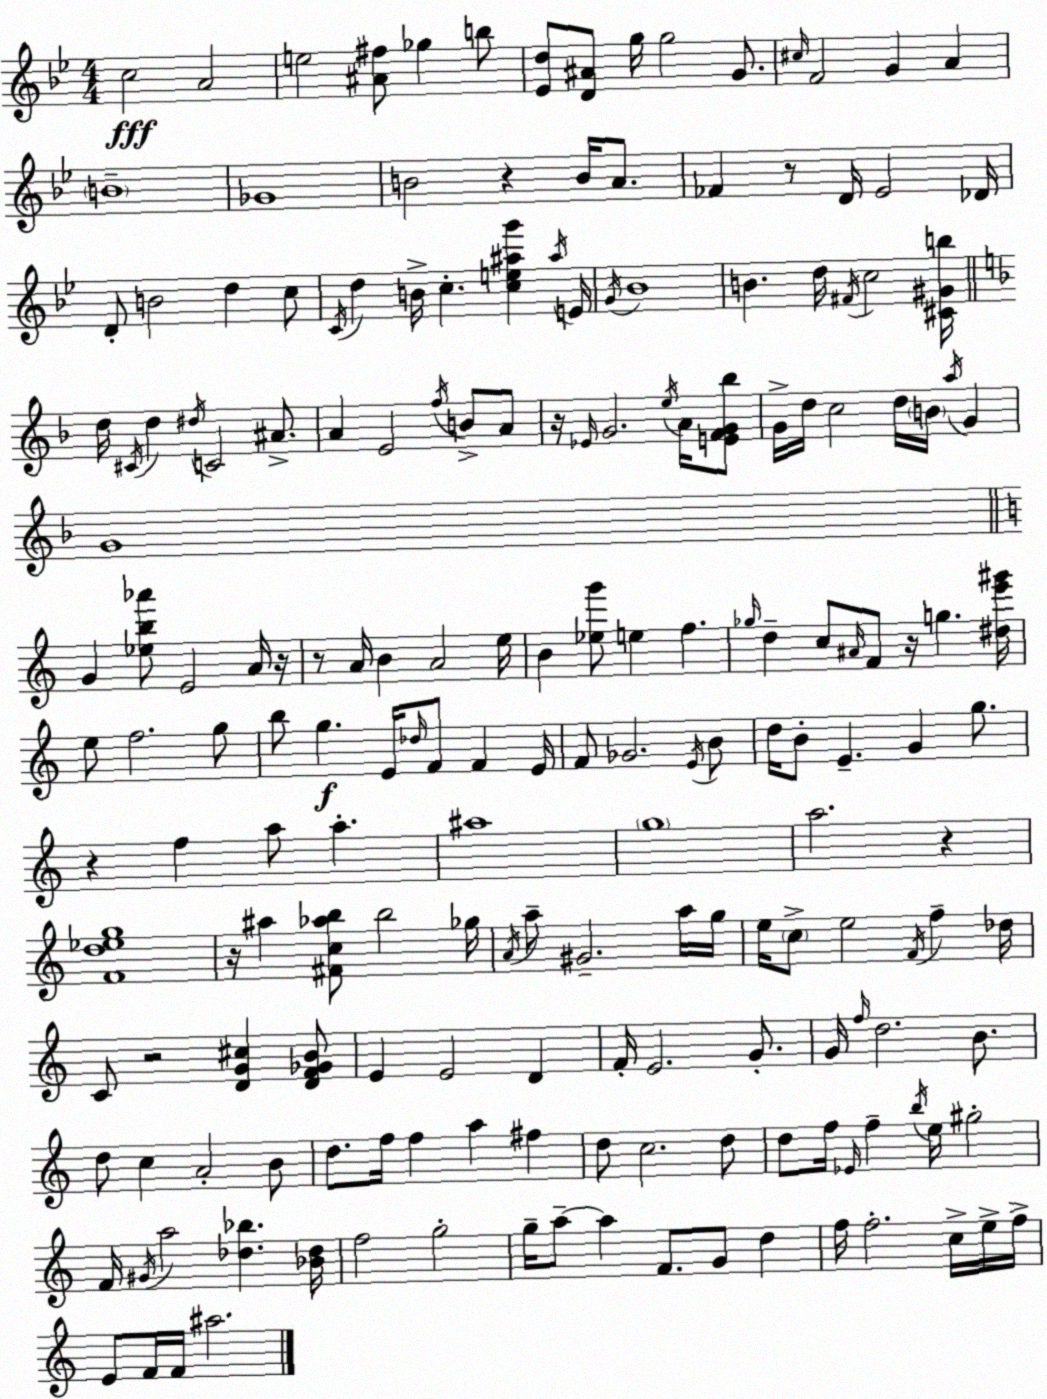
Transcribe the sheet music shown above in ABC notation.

X:1
T:
M:4/4
L:1/8
K:Bb
!fff!c4 A4 | =e4 [^A^f] _g2 =b | [Ed] [D^A] g/2 g4 G3/2 | {^c/2} F4 G2 A2 |
!tenuto!=B8 | _G8 | =B4 z2 =B/2 A3/2 | _F2 z D/2 E4 _D/2 |
.D =B4 d2 c | {/C/2} d2 !accent!=B/2 .c3 [c=e^ag']2 {/^a/2} =E/2 | {/G/2} B8 | =B3 d/2 {/^F/2} c4 [^C^G=b]/2 ||
K:Dm
d/2 {/^C/2} d2 {/^d/2} =C4 !accent!^A3/2 | A2 E4 {/f/2} !accent!=B A | z/2 {_E/2} G6 {/=e/2} A/2 [=EFGb] | !accent!G/2 d/2 c4 d/2 =B/2 {/a/2} G2 |
G8 ||
K:C
G2 [_eb_a'] =E4 =A/2 z/2 | z A/2 B2 A4 e/2 | B2 [_eg'] =e2 f3 | {_g/2} !tenuto!d2 c {^A/2} F z/2 =g3 [^de'^g']/2 |
e f6 g | b !f!g3 E/2 {_d/2} F F2 E/2 | F _G6 {/E/2} B | d/2 .B !tenuto!E3 G2 g3/2 |
z2 f2 a .a3 | ^a8 | g8 | a6 z2 |
[Fd_eg]8 | z/2 ^a2 [^Fc_ab] b4 _g/2 | {/A/2} !tenuto!a !tenuto!^G6 a/2 =g/2 | e/2 !accent!c e4 {/F/2} !tenuto!f2 _d/2 |
C z4 [DG^c]2 [DF_GB] | E2 E4 D2 | .F/2 E6 .G3/2 | G/2 {f/2} d6 B3/2 |
d c2 .A4 B | d3/2 f/2 f2 a2 ^f2 | d c6 d | d f/2 {_E/2} !tenuto!f2 {/b/2} =e/2 .^g4 |
F/2 {/^G/2} a4 [_d_b]3 [_B_d]/2 | f4 .g4 | !tenuto!g/2 !tenuto!a- a2 F3/2 G d2 | f/2 .f6 !accent!c/2 !accent!e/2 !accent!f/2 |
E F/2 F/2 ^a6 |]